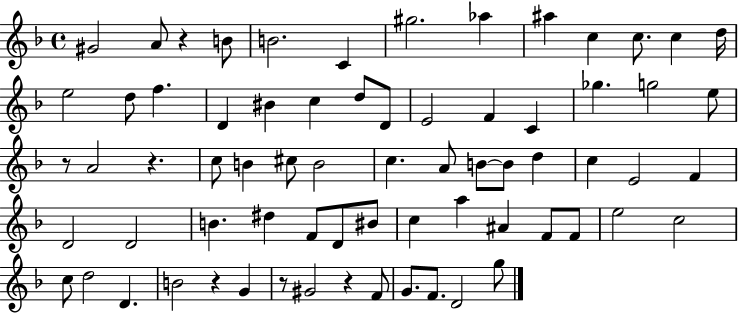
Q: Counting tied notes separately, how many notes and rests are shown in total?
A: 70